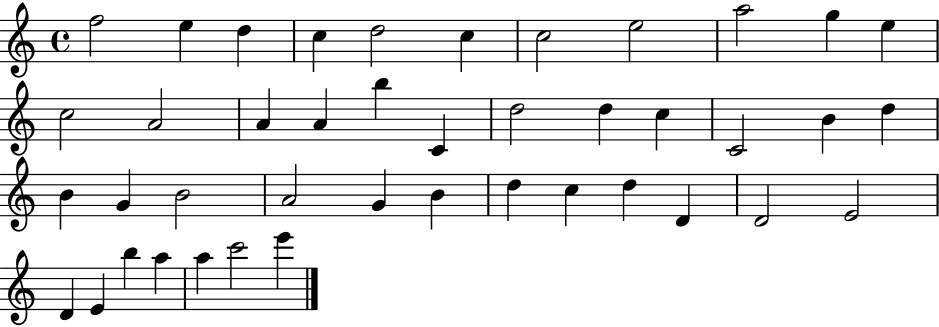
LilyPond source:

{
  \clef treble
  \time 4/4
  \defaultTimeSignature
  \key c \major
  f''2 e''4 d''4 | c''4 d''2 c''4 | c''2 e''2 | a''2 g''4 e''4 | \break c''2 a'2 | a'4 a'4 b''4 c'4 | d''2 d''4 c''4 | c'2 b'4 d''4 | \break b'4 g'4 b'2 | a'2 g'4 b'4 | d''4 c''4 d''4 d'4 | d'2 e'2 | \break d'4 e'4 b''4 a''4 | a''4 c'''2 e'''4 | \bar "|."
}